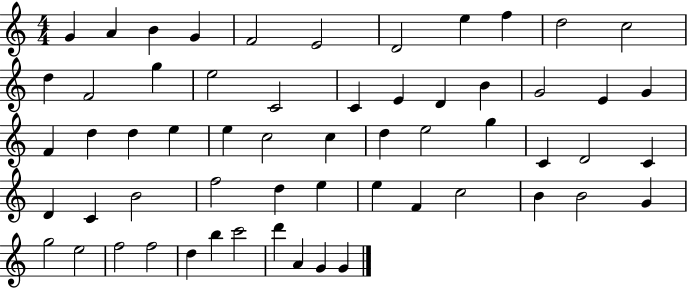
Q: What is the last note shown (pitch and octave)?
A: G4